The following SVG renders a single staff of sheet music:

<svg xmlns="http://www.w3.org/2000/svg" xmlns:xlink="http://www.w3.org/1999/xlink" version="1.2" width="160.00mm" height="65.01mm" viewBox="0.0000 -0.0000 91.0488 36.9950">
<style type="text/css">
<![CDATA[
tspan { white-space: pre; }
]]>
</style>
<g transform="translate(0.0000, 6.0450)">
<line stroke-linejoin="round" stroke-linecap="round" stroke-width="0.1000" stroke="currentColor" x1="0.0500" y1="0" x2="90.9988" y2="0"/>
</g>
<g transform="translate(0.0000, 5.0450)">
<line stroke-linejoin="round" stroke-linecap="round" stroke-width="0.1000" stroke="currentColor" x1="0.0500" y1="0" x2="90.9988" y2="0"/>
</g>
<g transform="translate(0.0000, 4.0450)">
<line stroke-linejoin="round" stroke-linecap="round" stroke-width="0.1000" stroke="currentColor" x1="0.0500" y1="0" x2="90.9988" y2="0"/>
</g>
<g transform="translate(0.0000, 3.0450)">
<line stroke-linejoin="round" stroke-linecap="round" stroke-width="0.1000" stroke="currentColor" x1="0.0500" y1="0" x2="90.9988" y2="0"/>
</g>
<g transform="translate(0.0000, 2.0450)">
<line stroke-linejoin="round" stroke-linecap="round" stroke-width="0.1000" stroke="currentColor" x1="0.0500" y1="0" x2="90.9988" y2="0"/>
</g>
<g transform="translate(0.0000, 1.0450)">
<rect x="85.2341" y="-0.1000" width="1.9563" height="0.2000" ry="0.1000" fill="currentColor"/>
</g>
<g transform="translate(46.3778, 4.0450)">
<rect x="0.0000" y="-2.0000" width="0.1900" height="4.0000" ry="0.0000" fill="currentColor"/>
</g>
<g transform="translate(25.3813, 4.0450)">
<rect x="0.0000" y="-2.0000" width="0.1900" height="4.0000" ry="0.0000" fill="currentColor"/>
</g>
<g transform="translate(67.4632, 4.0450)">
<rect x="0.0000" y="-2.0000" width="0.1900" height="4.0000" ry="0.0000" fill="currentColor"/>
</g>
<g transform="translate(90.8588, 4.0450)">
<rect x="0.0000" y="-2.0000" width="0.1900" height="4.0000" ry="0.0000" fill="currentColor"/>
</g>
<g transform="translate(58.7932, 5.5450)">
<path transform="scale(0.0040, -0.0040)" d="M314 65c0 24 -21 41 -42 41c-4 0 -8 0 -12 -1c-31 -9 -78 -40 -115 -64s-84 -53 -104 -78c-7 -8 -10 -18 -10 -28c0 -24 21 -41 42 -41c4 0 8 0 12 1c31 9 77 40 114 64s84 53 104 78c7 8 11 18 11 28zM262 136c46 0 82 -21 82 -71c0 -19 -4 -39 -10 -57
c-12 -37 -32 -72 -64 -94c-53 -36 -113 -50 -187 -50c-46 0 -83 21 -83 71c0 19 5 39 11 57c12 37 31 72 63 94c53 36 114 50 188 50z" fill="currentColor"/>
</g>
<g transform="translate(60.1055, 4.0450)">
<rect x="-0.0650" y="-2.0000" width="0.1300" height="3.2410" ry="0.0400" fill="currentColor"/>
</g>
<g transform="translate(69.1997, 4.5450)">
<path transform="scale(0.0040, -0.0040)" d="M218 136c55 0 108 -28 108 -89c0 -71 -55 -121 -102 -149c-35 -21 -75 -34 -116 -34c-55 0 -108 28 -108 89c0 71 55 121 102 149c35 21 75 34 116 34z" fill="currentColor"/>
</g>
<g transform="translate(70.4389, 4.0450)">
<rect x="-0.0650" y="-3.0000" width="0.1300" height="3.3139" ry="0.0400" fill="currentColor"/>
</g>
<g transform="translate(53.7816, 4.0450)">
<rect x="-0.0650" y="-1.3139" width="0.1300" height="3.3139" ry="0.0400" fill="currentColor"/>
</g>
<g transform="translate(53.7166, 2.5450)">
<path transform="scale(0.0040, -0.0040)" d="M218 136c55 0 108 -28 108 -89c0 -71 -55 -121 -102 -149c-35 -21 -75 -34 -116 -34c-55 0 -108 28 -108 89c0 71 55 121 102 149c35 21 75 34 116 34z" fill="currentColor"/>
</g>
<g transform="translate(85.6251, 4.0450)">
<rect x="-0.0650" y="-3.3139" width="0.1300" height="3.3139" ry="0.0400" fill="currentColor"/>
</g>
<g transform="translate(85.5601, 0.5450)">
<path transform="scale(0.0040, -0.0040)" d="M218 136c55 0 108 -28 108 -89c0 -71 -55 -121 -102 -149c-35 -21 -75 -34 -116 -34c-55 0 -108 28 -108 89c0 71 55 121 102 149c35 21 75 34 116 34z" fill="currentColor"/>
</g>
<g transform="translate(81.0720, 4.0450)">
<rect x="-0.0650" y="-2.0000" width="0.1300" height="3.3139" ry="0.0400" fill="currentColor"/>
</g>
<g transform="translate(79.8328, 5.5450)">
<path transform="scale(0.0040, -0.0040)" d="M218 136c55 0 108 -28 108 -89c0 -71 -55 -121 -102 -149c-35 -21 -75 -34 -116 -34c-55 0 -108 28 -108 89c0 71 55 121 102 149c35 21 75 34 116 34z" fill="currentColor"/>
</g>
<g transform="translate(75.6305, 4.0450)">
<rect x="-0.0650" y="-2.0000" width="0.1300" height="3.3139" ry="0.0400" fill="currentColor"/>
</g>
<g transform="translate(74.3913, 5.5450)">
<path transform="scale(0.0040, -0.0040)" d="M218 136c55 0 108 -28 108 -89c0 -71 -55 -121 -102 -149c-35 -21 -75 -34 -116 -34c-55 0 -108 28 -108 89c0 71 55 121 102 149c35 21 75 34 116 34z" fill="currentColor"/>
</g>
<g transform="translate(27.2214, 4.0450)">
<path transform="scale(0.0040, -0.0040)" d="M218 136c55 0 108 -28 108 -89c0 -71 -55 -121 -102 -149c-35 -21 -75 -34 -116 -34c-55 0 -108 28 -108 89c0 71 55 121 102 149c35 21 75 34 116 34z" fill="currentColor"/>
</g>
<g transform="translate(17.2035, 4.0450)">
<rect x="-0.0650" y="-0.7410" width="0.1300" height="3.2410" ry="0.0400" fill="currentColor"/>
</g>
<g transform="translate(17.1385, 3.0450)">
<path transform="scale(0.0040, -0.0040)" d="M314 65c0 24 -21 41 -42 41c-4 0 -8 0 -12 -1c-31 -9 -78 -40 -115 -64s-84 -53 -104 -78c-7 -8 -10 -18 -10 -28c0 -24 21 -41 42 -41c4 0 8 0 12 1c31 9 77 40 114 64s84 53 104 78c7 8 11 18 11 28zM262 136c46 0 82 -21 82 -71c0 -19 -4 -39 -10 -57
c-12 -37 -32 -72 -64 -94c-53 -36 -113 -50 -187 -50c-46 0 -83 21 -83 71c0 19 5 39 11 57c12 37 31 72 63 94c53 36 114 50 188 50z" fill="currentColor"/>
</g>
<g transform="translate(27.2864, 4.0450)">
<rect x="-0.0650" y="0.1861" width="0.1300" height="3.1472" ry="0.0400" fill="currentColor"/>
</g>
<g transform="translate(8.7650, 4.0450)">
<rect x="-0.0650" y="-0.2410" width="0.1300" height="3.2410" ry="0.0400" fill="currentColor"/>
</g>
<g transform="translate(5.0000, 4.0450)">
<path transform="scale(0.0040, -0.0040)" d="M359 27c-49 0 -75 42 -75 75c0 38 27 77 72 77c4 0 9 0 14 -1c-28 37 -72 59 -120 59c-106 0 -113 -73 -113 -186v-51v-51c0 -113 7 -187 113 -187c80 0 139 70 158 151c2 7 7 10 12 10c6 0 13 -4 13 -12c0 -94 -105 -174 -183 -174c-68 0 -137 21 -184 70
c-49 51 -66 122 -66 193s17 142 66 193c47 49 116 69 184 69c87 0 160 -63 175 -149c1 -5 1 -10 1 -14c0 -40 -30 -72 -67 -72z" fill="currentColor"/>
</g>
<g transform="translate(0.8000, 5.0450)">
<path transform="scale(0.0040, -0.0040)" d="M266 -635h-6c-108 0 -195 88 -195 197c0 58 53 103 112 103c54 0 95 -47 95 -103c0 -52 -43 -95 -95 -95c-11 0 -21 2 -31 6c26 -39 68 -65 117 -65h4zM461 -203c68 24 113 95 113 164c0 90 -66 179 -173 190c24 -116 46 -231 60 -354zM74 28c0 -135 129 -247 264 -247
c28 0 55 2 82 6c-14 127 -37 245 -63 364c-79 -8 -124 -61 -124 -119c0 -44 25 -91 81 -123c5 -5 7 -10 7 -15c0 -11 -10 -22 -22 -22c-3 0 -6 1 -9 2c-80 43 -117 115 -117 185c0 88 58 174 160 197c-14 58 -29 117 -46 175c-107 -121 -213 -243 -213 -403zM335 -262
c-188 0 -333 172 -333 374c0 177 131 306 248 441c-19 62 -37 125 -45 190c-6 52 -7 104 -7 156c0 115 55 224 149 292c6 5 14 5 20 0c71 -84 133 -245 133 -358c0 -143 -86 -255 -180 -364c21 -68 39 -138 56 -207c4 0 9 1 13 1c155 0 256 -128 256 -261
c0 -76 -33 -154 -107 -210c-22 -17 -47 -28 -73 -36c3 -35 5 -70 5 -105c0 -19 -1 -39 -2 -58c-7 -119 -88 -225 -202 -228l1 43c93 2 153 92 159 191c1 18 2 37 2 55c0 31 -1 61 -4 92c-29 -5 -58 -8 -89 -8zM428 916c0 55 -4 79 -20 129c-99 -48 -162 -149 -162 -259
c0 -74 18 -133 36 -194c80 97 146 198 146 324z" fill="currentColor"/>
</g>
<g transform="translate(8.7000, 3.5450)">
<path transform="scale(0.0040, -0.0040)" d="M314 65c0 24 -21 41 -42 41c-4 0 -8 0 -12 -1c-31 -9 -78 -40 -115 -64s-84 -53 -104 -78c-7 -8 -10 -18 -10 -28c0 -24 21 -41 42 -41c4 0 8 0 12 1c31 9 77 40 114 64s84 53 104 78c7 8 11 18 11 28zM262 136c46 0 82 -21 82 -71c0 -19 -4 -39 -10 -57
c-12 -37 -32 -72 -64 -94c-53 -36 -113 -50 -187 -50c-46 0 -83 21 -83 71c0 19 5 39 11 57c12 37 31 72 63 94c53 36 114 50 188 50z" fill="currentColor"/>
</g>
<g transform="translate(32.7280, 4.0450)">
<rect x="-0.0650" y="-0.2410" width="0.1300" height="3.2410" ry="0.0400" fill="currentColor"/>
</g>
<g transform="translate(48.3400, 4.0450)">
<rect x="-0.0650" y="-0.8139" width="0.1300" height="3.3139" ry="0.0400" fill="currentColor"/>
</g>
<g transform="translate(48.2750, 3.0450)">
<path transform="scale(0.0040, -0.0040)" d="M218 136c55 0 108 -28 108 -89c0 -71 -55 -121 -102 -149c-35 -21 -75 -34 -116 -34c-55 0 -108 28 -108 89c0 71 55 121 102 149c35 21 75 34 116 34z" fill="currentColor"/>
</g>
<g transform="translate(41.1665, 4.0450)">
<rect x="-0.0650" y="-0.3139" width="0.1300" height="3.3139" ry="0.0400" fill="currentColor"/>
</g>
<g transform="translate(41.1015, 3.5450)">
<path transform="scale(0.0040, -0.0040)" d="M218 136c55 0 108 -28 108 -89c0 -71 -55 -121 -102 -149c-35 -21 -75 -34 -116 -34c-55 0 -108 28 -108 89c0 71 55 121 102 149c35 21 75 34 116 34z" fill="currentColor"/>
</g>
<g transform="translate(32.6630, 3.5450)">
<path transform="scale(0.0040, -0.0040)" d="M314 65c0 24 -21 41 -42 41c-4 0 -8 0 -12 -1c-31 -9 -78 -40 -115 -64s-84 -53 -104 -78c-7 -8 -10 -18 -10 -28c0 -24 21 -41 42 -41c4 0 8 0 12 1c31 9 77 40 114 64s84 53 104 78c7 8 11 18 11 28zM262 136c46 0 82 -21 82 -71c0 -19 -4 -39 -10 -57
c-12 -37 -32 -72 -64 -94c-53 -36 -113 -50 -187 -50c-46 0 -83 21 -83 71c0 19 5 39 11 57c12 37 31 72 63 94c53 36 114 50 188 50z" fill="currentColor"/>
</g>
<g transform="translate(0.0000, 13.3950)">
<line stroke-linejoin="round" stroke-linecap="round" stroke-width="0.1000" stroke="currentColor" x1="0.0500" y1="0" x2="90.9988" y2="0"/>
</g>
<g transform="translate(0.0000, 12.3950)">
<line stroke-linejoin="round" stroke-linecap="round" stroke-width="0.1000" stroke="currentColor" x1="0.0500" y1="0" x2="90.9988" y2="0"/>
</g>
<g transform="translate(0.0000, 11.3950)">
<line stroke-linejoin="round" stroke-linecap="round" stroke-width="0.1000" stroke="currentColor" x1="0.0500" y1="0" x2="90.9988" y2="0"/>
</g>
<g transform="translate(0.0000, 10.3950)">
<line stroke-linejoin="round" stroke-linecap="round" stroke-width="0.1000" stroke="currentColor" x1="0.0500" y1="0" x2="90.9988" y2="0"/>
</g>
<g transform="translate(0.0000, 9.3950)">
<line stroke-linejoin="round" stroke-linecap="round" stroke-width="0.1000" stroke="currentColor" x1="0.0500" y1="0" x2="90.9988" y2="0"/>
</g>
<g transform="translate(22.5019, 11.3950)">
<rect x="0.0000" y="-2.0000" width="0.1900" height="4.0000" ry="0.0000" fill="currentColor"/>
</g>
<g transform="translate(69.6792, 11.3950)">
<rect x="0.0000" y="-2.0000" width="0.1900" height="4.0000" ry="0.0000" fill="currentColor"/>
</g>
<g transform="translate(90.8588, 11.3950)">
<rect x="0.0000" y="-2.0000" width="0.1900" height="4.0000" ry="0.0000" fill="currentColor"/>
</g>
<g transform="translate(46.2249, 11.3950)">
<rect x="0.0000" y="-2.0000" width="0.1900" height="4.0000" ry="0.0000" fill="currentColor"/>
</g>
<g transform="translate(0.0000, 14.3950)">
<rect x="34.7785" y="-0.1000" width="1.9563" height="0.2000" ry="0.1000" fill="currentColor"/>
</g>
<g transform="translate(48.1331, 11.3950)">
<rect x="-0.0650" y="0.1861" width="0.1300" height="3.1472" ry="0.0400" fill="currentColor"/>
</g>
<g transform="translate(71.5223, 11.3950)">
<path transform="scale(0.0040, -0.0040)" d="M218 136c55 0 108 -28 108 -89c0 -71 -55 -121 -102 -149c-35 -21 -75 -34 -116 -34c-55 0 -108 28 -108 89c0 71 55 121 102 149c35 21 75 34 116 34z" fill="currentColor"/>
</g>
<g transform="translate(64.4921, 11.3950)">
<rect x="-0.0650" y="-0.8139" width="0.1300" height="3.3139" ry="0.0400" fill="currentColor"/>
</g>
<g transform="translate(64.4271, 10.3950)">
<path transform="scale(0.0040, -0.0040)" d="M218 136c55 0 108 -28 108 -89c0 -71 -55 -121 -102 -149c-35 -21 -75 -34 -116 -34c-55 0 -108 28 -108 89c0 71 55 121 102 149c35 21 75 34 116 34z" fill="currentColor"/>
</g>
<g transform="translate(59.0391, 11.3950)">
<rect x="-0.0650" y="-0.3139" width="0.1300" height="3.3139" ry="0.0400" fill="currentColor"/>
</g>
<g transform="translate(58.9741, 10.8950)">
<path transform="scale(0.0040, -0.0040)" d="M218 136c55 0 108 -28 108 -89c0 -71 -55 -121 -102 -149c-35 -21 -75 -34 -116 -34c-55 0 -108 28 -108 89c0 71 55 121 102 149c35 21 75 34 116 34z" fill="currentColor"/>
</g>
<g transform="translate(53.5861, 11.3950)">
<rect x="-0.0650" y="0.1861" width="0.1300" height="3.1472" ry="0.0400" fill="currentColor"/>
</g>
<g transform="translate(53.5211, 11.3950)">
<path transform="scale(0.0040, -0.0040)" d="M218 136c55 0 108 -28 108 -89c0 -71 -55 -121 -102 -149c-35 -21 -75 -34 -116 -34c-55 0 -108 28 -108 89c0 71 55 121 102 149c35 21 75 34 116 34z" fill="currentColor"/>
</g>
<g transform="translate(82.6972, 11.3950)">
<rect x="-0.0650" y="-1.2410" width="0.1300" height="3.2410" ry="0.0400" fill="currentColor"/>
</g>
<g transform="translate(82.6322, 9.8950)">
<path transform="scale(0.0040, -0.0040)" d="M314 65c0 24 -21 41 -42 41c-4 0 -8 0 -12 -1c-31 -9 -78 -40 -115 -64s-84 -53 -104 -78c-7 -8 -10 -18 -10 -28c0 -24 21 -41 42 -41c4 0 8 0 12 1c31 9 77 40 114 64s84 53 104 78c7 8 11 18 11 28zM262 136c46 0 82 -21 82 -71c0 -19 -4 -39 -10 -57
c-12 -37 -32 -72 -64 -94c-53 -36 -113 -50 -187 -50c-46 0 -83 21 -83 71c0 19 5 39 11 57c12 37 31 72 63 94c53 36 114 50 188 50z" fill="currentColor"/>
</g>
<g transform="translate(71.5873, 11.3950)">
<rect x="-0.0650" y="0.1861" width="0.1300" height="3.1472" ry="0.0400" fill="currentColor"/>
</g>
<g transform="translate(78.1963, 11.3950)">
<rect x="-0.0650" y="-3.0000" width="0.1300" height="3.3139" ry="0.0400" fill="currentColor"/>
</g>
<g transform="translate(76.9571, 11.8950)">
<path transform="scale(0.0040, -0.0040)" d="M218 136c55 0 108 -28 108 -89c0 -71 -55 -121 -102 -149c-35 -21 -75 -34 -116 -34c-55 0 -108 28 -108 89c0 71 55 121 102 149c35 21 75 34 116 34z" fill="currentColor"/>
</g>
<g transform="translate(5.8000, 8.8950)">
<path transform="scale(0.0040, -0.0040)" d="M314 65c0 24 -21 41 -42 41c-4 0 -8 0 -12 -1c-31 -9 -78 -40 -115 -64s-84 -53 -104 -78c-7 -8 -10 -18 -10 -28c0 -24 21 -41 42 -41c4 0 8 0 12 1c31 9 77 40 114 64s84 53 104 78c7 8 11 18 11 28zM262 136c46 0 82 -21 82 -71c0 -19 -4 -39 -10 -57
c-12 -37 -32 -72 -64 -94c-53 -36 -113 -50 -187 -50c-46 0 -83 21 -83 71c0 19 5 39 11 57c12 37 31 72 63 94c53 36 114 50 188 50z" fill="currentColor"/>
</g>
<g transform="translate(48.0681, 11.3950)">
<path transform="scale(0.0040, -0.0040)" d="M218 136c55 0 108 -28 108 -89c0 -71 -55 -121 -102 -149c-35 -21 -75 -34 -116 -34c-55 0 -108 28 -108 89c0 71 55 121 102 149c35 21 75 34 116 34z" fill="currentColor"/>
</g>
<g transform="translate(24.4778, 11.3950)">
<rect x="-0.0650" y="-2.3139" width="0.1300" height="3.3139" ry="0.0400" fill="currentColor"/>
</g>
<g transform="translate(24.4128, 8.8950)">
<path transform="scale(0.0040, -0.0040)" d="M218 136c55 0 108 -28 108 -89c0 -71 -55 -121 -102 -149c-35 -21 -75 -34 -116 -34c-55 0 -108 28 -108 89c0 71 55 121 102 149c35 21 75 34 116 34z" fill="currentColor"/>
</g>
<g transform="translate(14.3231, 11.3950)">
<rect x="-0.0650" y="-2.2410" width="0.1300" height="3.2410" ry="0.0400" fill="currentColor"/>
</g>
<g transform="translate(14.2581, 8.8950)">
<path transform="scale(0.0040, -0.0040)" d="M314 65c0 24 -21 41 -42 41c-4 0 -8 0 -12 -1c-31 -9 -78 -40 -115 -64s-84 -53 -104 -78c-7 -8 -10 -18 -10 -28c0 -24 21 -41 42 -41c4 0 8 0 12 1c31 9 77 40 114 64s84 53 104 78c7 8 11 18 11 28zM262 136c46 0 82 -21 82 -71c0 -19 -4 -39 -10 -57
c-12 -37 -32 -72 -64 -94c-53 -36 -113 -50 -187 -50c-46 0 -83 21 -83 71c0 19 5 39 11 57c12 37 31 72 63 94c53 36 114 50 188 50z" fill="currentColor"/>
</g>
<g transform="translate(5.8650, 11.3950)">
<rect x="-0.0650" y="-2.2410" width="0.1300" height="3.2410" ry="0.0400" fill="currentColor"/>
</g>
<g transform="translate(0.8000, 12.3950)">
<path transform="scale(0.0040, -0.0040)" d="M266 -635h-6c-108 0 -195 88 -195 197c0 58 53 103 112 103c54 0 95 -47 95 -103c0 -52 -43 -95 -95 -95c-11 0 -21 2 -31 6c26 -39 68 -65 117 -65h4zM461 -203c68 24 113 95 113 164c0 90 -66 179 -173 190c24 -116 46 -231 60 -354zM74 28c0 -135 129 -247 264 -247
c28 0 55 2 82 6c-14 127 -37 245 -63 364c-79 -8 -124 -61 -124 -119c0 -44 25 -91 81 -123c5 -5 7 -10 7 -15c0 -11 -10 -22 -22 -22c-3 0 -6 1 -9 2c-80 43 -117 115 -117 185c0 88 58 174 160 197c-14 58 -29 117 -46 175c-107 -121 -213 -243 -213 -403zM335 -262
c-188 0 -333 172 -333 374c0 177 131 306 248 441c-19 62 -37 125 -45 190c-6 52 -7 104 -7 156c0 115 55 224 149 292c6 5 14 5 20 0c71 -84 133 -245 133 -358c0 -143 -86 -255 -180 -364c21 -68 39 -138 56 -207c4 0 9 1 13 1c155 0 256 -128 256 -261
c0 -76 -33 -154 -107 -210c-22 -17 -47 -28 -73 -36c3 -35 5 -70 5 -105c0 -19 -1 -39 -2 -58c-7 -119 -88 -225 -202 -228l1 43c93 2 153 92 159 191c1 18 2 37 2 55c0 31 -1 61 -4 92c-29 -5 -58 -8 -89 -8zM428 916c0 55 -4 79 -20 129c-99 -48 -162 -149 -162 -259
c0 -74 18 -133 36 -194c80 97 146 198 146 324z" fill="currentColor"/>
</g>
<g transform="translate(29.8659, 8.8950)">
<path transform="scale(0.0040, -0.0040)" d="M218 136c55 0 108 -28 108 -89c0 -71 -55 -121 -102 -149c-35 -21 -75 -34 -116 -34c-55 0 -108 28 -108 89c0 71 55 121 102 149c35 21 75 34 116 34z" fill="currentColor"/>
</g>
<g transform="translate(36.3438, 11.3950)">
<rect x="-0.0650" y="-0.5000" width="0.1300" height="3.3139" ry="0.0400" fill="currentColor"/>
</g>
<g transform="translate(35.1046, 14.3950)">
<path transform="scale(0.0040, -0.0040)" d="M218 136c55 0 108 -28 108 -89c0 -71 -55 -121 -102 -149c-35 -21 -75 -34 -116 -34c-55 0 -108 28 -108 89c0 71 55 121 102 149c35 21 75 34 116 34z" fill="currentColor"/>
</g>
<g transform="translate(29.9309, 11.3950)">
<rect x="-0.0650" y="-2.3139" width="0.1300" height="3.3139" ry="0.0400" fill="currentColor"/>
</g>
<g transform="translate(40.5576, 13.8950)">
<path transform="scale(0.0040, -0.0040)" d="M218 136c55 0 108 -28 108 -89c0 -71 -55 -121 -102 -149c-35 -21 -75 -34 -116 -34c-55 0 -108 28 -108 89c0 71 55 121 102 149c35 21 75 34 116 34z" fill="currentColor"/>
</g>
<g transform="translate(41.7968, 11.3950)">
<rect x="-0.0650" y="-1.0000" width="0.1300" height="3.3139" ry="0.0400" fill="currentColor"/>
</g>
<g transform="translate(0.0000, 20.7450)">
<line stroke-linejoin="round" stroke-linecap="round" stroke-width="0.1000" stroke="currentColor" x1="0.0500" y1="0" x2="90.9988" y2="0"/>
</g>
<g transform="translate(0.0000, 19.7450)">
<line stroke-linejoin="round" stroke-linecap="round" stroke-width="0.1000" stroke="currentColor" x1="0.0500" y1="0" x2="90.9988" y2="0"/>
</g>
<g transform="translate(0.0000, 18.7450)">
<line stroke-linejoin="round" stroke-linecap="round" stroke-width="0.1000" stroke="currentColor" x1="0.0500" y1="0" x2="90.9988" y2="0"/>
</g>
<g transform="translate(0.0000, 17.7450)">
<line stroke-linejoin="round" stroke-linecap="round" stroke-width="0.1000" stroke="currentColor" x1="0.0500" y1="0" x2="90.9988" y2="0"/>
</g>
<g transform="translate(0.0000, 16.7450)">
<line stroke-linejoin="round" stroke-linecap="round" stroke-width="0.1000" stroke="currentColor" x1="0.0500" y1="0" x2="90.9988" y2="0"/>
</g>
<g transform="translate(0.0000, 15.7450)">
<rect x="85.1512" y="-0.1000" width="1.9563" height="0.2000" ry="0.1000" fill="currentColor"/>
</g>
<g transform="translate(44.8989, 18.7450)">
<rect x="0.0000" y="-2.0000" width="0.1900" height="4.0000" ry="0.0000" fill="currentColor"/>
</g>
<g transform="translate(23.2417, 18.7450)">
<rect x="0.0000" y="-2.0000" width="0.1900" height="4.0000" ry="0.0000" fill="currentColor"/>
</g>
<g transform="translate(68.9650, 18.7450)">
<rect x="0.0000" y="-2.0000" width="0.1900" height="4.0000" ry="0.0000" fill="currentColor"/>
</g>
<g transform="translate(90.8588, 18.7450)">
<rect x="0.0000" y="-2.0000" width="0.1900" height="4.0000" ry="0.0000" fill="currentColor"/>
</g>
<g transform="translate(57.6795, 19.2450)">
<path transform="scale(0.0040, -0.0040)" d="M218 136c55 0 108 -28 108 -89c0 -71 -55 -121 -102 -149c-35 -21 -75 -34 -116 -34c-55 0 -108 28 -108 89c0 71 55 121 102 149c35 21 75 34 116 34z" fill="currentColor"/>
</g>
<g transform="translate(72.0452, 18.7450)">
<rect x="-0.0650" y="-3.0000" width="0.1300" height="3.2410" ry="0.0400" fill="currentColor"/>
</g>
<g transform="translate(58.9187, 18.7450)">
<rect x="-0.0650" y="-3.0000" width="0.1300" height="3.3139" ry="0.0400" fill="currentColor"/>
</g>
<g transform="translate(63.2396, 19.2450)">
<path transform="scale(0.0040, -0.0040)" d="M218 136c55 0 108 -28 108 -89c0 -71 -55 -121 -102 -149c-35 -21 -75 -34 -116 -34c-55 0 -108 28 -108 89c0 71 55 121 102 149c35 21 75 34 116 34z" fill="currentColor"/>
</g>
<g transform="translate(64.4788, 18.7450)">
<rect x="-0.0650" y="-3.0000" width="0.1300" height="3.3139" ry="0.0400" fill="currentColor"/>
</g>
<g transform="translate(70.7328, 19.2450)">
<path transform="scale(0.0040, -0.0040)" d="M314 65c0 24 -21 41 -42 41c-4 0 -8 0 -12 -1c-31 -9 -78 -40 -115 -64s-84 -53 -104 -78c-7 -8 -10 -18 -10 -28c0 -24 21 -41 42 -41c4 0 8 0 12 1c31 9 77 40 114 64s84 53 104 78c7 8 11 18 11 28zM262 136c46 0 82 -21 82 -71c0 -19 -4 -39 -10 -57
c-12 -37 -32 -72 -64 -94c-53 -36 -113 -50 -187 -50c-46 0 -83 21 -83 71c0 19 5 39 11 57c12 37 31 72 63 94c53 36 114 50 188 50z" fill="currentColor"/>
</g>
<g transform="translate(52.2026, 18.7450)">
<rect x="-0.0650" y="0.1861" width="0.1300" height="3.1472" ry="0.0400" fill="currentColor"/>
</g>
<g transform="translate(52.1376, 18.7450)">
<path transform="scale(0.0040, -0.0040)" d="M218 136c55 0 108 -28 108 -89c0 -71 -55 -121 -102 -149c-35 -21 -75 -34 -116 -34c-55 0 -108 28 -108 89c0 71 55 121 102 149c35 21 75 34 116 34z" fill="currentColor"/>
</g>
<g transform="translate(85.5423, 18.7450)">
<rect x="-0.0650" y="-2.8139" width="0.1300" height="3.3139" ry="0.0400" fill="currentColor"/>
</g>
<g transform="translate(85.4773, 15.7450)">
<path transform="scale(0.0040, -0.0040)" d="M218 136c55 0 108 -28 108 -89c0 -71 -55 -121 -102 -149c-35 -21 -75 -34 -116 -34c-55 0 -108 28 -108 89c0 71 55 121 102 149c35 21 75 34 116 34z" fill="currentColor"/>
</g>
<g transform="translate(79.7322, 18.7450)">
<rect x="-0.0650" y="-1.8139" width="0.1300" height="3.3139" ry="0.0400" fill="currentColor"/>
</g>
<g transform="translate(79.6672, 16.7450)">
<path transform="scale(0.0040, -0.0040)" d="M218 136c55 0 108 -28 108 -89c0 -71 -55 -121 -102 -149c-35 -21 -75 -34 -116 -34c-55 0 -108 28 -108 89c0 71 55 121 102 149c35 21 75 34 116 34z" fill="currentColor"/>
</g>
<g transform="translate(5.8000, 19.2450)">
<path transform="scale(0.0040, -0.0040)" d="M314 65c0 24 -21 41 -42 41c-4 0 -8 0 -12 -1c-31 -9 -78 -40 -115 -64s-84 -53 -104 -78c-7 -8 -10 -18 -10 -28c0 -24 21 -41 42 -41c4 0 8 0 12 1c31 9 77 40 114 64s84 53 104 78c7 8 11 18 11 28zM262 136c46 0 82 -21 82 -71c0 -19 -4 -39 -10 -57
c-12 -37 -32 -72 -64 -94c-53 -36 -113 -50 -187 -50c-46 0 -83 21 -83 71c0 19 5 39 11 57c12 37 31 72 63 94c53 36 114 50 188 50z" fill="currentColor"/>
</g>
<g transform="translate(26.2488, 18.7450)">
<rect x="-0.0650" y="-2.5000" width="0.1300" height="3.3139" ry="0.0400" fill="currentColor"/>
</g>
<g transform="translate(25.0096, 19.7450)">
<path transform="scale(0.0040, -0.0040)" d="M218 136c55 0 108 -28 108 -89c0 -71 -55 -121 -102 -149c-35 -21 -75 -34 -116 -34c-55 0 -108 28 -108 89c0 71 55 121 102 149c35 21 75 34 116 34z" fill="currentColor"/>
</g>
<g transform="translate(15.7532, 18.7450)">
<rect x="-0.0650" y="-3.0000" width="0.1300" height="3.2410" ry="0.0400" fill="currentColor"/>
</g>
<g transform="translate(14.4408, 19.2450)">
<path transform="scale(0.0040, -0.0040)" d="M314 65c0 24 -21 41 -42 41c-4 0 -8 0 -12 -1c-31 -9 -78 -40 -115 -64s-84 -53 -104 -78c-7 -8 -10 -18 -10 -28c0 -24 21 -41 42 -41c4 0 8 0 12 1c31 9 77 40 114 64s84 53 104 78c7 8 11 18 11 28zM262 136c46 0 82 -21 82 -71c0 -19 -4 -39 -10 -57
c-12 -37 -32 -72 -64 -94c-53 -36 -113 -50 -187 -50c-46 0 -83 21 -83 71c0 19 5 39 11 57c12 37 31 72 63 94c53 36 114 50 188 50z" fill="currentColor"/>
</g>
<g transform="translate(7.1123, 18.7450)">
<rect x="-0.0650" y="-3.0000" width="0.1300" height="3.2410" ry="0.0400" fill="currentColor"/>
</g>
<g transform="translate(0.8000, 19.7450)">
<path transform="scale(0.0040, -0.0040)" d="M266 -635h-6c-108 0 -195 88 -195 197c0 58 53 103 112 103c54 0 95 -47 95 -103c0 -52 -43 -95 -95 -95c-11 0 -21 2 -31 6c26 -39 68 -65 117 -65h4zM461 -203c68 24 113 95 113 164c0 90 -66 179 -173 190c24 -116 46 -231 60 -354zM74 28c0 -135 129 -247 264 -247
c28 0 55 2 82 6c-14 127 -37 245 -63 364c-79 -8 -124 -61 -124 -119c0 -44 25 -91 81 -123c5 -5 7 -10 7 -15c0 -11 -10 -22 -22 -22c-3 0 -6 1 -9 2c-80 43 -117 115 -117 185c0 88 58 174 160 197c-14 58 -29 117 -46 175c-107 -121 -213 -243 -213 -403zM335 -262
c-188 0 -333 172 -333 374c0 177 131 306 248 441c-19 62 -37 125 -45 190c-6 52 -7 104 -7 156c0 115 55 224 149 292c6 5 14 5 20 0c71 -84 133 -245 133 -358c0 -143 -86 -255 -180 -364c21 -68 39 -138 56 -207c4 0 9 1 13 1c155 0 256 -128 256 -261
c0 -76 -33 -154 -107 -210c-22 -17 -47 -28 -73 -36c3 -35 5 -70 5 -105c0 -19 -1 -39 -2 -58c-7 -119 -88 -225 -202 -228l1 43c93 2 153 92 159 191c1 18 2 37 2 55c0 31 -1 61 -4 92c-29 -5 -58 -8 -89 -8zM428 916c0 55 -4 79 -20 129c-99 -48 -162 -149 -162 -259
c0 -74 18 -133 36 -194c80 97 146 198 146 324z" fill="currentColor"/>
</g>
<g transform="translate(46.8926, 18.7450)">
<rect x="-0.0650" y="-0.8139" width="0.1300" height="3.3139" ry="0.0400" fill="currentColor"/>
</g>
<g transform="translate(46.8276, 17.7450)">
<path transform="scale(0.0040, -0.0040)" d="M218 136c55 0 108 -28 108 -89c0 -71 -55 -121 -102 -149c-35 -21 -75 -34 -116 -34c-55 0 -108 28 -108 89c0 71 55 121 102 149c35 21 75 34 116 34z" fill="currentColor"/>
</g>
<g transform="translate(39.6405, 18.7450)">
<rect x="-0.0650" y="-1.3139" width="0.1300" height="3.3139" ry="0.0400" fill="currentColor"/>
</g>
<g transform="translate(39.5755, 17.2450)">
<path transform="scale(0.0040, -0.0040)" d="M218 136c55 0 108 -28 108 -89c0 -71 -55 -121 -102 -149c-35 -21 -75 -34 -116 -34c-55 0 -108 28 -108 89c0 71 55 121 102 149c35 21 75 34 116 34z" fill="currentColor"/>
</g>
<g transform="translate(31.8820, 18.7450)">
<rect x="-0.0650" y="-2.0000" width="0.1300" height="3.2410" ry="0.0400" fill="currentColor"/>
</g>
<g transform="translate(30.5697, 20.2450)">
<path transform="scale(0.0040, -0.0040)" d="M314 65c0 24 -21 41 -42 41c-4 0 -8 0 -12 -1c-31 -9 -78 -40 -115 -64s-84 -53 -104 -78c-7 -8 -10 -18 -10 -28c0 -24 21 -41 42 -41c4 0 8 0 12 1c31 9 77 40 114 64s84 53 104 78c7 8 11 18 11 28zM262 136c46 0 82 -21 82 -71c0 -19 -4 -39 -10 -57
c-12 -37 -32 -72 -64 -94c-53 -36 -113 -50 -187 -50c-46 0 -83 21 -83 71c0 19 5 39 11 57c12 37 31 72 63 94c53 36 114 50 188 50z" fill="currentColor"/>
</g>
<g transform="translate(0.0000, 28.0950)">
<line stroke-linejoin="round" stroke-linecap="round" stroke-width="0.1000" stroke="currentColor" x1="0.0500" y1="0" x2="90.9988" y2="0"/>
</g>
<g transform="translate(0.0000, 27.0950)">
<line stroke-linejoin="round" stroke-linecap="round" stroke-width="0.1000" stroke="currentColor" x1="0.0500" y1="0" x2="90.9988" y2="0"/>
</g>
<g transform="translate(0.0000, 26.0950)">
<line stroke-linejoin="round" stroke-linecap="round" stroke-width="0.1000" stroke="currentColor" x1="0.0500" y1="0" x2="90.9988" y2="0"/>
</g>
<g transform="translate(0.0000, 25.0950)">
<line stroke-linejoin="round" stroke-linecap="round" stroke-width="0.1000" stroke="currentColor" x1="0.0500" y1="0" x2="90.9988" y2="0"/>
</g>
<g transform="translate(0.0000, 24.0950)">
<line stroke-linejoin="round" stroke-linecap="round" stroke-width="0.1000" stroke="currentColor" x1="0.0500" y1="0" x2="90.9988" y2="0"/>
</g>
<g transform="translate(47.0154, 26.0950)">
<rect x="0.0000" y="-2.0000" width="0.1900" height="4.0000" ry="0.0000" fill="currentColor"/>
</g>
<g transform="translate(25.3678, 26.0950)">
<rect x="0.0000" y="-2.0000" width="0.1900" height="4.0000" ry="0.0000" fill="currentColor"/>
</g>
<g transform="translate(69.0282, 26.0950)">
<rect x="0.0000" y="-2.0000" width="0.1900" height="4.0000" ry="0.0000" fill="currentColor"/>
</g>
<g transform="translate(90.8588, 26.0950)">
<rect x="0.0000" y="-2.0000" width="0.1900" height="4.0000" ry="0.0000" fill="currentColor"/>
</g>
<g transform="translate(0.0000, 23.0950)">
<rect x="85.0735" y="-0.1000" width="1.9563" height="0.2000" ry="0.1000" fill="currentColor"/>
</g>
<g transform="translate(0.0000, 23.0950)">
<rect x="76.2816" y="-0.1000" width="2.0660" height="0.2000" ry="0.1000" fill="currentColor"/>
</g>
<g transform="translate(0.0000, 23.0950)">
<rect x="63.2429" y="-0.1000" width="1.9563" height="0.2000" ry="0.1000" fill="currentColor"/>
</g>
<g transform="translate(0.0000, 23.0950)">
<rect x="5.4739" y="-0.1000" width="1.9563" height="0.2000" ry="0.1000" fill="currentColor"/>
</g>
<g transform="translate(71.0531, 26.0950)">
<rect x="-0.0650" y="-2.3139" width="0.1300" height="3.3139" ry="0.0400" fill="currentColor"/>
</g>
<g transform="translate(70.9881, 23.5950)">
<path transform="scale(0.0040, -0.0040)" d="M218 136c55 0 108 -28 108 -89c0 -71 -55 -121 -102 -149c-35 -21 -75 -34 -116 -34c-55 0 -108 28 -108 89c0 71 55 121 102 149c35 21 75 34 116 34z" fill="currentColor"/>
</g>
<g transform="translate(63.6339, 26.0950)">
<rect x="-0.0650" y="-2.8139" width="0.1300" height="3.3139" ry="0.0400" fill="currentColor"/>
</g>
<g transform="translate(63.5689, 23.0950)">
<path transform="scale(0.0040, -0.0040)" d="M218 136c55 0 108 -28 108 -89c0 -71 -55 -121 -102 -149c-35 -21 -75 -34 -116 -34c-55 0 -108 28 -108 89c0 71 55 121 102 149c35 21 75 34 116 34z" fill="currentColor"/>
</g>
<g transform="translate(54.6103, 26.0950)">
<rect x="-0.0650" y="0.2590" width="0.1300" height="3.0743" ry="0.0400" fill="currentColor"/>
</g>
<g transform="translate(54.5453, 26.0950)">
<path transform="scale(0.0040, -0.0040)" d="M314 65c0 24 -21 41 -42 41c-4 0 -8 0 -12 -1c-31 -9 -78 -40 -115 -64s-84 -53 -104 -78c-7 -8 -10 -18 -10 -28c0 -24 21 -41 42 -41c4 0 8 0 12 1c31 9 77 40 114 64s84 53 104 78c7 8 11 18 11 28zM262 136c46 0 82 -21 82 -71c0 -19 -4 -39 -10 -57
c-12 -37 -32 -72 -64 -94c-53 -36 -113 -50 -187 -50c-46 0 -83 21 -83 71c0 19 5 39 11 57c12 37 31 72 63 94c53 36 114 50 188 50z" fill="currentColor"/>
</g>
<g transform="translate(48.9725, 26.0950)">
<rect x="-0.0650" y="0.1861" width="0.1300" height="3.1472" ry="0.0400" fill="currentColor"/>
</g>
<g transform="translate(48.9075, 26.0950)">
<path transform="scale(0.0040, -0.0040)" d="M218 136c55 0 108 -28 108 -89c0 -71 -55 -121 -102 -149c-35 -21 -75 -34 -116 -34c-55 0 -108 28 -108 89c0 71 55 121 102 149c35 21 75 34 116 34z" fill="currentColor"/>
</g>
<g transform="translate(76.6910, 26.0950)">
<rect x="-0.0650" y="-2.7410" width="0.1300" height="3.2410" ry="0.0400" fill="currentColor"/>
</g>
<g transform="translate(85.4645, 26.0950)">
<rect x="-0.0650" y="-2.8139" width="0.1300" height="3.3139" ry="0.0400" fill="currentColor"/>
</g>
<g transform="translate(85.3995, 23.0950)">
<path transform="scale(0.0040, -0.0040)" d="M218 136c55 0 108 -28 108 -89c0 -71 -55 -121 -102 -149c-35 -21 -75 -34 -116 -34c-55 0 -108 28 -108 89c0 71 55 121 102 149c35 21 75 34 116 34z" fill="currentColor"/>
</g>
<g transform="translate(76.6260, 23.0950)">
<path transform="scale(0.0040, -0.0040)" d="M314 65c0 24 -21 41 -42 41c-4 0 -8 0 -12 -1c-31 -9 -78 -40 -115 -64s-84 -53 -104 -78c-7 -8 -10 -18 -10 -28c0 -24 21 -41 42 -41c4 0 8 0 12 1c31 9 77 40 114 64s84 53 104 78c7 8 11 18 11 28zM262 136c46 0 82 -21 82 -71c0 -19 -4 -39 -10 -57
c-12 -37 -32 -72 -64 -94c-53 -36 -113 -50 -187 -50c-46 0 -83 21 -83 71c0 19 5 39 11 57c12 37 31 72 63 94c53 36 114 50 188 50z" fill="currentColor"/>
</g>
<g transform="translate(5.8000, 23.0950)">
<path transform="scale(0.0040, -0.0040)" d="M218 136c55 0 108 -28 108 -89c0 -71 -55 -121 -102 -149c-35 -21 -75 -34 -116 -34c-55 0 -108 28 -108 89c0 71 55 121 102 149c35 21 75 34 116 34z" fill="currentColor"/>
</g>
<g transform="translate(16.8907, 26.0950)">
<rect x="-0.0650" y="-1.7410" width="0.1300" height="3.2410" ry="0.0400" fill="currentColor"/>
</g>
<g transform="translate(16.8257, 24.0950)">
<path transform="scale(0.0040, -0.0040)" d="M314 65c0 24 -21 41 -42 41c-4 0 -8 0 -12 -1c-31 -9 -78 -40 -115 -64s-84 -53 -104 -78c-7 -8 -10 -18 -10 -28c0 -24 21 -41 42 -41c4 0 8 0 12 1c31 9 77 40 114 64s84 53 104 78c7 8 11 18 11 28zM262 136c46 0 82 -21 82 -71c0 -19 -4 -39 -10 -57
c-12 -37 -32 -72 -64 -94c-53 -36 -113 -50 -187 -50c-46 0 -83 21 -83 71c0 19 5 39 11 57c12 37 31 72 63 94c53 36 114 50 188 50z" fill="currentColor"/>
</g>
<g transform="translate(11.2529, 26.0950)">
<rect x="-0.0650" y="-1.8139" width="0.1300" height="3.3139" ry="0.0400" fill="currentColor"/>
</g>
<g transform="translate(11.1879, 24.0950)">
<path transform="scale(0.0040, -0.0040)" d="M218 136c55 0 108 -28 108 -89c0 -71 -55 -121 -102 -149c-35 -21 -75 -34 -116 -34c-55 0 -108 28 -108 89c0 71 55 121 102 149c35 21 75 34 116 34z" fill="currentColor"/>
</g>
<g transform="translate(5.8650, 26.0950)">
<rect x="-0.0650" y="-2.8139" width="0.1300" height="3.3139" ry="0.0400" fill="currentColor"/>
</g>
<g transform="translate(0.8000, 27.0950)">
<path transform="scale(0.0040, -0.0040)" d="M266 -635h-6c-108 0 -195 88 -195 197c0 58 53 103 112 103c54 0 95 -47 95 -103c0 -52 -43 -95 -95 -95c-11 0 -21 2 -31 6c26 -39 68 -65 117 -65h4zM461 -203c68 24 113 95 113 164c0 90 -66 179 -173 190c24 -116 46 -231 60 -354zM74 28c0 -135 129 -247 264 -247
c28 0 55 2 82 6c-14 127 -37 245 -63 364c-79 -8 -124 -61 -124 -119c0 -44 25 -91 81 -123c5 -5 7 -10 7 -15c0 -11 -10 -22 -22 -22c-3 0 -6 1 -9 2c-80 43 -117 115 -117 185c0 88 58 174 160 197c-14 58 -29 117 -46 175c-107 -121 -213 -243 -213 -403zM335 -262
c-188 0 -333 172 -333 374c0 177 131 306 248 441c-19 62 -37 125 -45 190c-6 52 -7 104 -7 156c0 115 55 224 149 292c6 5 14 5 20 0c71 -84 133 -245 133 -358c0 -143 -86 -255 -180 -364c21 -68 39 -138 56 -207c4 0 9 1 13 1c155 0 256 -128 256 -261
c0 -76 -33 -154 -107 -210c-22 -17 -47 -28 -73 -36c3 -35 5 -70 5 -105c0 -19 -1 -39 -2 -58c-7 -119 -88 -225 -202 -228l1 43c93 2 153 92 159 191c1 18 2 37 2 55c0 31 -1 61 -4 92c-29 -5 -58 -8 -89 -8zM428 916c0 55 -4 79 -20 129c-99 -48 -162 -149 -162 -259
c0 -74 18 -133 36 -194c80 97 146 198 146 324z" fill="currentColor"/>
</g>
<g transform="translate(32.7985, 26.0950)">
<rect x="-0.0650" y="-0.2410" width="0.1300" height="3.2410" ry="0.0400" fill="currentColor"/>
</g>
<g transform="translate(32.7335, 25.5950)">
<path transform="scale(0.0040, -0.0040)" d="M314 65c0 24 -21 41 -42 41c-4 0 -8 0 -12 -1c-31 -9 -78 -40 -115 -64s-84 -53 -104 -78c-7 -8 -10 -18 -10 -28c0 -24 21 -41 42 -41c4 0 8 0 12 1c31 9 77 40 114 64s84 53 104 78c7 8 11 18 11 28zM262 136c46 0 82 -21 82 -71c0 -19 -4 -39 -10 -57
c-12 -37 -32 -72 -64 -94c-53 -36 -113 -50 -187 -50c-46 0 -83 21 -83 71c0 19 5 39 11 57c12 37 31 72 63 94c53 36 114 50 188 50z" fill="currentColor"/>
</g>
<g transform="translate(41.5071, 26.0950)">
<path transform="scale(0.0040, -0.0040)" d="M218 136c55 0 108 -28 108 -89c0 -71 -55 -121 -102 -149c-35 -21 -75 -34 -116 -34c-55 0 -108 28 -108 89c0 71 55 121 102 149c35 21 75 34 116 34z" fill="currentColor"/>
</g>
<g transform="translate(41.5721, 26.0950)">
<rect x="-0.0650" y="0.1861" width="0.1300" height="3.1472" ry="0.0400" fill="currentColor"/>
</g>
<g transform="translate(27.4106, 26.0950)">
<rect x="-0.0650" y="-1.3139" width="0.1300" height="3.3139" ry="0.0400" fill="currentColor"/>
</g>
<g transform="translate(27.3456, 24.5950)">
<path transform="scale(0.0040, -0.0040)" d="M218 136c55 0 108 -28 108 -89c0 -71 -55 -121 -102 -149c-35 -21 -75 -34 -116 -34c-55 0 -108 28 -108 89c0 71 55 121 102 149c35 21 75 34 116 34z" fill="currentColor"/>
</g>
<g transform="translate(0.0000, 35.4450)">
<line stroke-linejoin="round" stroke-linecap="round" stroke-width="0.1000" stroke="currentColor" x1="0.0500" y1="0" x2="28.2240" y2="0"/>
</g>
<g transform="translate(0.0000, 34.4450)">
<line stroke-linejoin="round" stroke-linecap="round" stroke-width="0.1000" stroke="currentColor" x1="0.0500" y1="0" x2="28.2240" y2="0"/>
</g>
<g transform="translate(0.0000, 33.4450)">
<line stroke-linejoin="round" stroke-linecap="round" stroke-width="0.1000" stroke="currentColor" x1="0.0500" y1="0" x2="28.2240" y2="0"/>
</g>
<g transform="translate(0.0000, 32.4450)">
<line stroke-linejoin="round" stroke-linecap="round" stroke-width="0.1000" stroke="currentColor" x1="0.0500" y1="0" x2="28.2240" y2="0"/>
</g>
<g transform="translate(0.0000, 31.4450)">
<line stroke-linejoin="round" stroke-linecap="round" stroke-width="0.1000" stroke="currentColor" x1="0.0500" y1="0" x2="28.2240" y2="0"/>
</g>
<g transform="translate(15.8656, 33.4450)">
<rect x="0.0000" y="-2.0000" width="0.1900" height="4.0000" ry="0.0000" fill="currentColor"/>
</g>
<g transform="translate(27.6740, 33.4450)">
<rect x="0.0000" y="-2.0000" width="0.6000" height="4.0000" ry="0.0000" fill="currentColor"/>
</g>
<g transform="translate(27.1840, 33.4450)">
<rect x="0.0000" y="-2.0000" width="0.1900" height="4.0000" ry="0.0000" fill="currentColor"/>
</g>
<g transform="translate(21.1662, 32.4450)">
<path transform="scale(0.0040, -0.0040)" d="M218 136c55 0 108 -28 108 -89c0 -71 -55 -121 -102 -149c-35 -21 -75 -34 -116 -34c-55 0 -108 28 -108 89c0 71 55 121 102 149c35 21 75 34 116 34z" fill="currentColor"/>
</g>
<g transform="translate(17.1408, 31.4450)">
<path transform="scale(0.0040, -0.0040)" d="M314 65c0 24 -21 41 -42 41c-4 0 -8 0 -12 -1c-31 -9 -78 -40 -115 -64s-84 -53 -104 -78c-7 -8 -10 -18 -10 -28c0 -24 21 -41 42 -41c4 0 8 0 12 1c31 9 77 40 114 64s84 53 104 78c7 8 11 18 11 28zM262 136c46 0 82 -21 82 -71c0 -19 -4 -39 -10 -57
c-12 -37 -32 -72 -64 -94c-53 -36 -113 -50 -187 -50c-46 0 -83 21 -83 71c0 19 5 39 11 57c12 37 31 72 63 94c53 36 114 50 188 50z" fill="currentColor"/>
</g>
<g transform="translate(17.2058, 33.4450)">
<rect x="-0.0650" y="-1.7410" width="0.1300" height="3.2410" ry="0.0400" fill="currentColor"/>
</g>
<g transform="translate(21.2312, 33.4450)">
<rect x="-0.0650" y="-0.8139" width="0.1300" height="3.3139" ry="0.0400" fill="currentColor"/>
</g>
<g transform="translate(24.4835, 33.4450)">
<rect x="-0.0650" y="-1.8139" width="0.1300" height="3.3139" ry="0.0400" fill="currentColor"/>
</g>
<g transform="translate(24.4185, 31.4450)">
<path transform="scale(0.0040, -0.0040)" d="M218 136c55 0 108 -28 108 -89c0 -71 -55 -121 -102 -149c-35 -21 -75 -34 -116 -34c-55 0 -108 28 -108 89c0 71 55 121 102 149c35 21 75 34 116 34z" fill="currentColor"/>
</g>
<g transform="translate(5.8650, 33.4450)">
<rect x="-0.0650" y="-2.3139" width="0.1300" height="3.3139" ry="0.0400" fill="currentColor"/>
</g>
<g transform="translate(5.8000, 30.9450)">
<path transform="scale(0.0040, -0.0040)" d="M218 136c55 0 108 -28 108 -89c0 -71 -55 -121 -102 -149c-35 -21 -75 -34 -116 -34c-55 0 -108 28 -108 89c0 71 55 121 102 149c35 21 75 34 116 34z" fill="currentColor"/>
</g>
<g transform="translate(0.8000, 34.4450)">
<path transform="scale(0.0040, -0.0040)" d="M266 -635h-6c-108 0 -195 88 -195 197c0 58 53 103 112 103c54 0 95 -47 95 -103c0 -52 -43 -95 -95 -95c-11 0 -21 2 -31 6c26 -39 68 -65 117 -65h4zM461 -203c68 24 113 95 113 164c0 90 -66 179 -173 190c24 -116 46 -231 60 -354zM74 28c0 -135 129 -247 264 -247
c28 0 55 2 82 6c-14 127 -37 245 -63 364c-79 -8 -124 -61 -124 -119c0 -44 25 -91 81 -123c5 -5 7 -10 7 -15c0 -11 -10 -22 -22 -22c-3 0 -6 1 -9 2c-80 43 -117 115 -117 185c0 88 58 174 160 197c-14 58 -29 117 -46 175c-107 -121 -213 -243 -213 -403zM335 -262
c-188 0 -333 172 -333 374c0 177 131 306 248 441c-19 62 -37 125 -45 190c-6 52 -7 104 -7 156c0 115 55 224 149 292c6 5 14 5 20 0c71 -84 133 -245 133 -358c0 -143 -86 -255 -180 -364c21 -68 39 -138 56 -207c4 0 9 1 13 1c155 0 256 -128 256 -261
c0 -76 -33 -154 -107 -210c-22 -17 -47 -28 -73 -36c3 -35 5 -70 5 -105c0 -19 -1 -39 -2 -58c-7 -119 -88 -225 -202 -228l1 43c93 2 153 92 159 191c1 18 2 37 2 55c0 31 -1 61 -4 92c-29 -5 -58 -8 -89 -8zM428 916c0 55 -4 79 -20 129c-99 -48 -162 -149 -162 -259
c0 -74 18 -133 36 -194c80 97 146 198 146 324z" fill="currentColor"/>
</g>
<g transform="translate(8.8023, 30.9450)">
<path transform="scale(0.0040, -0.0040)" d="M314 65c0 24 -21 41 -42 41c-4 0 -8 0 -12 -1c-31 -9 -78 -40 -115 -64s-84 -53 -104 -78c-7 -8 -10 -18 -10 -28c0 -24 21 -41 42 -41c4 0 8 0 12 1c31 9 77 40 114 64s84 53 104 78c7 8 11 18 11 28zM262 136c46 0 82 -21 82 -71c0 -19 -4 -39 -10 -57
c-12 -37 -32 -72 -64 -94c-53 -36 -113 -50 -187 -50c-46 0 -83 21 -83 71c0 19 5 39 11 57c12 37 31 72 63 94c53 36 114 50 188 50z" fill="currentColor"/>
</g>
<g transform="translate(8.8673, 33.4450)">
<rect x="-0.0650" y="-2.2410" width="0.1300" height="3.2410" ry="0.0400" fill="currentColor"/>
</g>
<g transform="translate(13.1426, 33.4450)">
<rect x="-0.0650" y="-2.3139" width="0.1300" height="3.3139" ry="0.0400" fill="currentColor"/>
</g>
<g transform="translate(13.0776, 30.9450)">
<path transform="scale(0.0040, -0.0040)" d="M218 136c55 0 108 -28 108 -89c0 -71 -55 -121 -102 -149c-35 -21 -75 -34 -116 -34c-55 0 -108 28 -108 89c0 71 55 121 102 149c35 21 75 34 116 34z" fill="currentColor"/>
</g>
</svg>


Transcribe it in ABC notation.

X:1
T:
M:C
L:1/8
K:C
c4 d4 | B2 c4 c2 | d2 e2 F4 | A2 F2 F2 b2 |
g4 g4 | g2 g2 C2 D2 | B2 B2 c2 d2 | B2 A2 e4 |
A4 A4 | G2 F4 e2 | d2 B2 A2 A2 | A4 f2 a2 |
a2 f2 f4 | e2 c4 B2 | B2 B4 a2 | g2 a4 a2 |
g2 g4 g2 | f4 d2 f2 |]